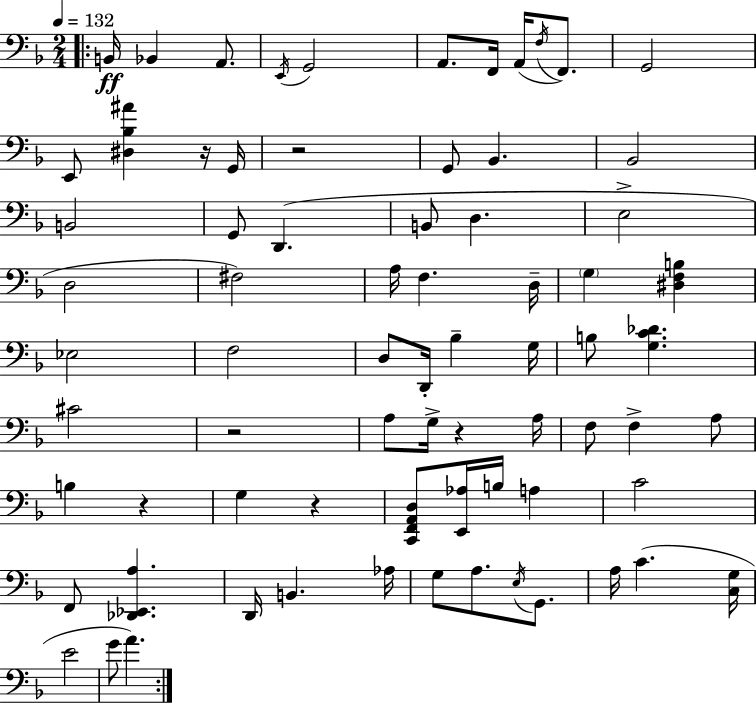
X:1
T:
M:2/4
L:1/8
Q:1/4=132
K:F clef=bass
|: !ff!=B,,/2 _B,,2 A,,3/2 | {/E,,/2} G,,4 | A,,3/2 F,,/2 (A,,/2 {/F,/2} F,,3/2) | G,,4 |
E,, [^D,B,^A]2 z/2 G,,/2 | z4 | G,, B,,3 | B,,4 |
=B,,4 | G,, (D,,3 | =B,, D,3 | !accent!E,4 |
D,4 | ^F,4) | A,/2 F,3 !tenuto!D,/2 | G,2 [^D,F,=B,]2 |
_E,4 | F,4 | D, .D,,/2 !tenuto!B,2 G,/2 | =B, [G,C_D]3 |
^C4 | z4 | A, !accent!G,/2 z2 A,/2 | F, !accent!F,2 A, |
=B,2 z2 | G,2 z2 | [C,,F,,A,,D,] [E,,_A,]/2 =B,/2 =A,2 | C4 |
F,, [_D,,_E,,A,]3 | D,,/2 =B,,3 _A,/2 | G, A,3/2 {/E,/2} G,,3/2 | A,/2 (C3 [C,G,]/2 |
E4 | G A3) :|